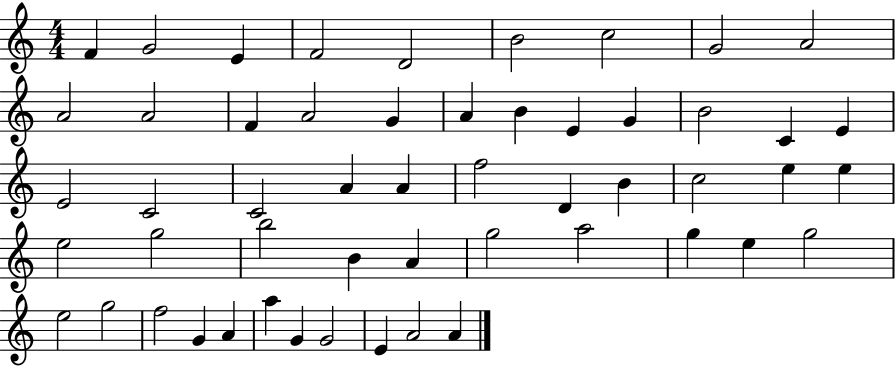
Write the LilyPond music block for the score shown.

{
  \clef treble
  \numericTimeSignature
  \time 4/4
  \key c \major
  f'4 g'2 e'4 | f'2 d'2 | b'2 c''2 | g'2 a'2 | \break a'2 a'2 | f'4 a'2 g'4 | a'4 b'4 e'4 g'4 | b'2 c'4 e'4 | \break e'2 c'2 | c'2 a'4 a'4 | f''2 d'4 b'4 | c''2 e''4 e''4 | \break e''2 g''2 | b''2 b'4 a'4 | g''2 a''2 | g''4 e''4 g''2 | \break e''2 g''2 | f''2 g'4 a'4 | a''4 g'4 g'2 | e'4 a'2 a'4 | \break \bar "|."
}